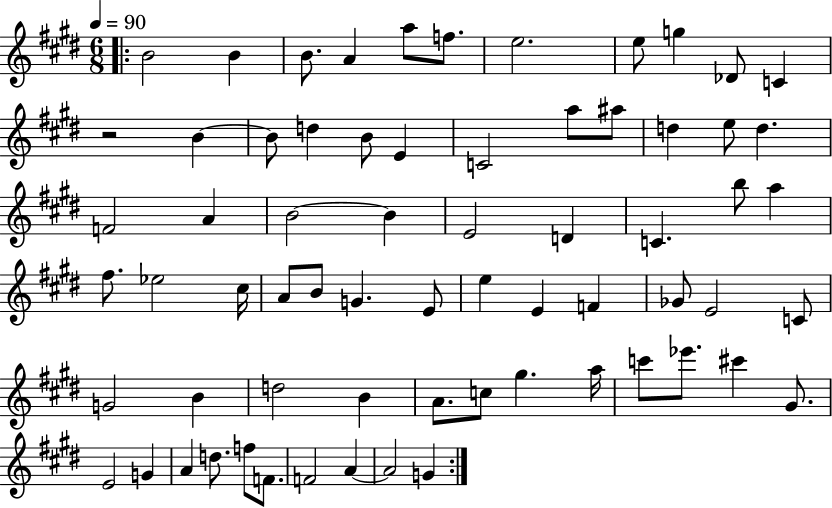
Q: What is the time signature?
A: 6/8